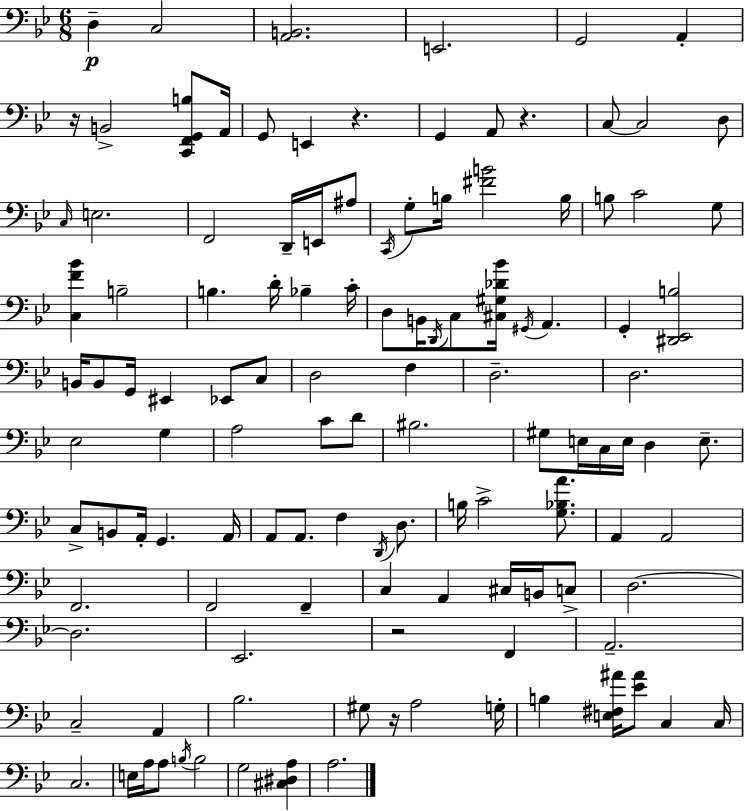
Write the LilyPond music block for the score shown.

{
  \clef bass
  \numericTimeSignature
  \time 6/8
  \key g \minor
  d4--\p c2 | <a, b,>2. | e,2. | g,2 a,4-. | \break r16 b,2-> <c, f, g, b>8 a,16 | g,8 e,4 r4. | g,4 a,8 r4. | c8~ c2 d8 | \break \grace { c16 } e2. | f,2 d,16-- e,16 ais8 | \acciaccatura { c,16 } g8-. b16 <fis' b'>2 b16 | b8 c'2 g8 | \break <c f' bes'>4 b2-- | b4. d'16-. bes4-- c'16-. | d8 b,16 \acciaccatura { d,16 } c8 <cis gis des' bes'>16 \acciaccatura { gis,16 } a,4. | g,4-. <dis, ees, b>2 | \break b,16 b,8 g,16 eis,4 ees,8 c8 | d2 f4 | d2.-- | d2. | \break ees2 g4 | a2 c'8 d'8 | bis2. | gis8 e16 c16 e16 d4 e8.-- | \break c8-> b,8 a,16-. g,4. a,16 | a,8 a,8. f4 \acciaccatura { d,16 } d8. | b16 c'2-> <g bes a'>8. | a,4 a,2 | \break f,2. | f,2 f,4-- | c4 a,4 cis16 b,16 c8-> | d2.~ | \break d2. | ees,2. | r2 f,4 | a,2.-- | \break c2-- a,4 | bes2. | gis8 r16 a2 g16-. | b4 <e fis ais'>16 <ees' ais'>8 c4 c16 | \break c2. | e16 a16 a8 \acciaccatura { b16 } b2 | g2 <cis dis a>4 | a2. | \break \bar "|."
}